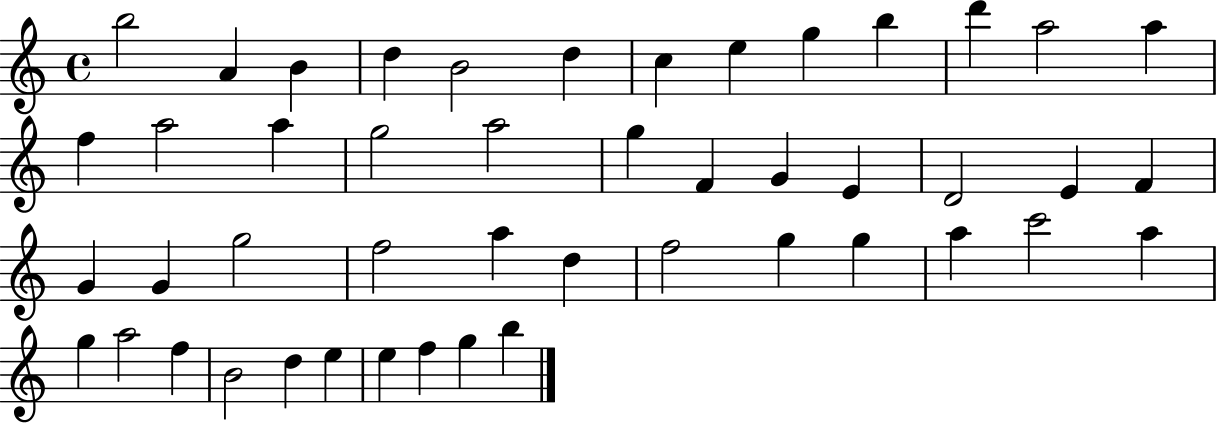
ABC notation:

X:1
T:
M:C
L:1/8
K:C
b4 A2 B2 | d2 B4 d2 | c2 e2 g2 b2 | d'2 a4 a2 |
f2 a4 a2 | g4 a4 | g2 F2 G2 E2 | D4 E2 F2 |
G2 G2 g4 | f4 a2 d2 | f4 g2 g2 | a2 c'4 a2 |
g2 a4 f2 | B4 d2 e2 | e2 f2 g2 b2 |]